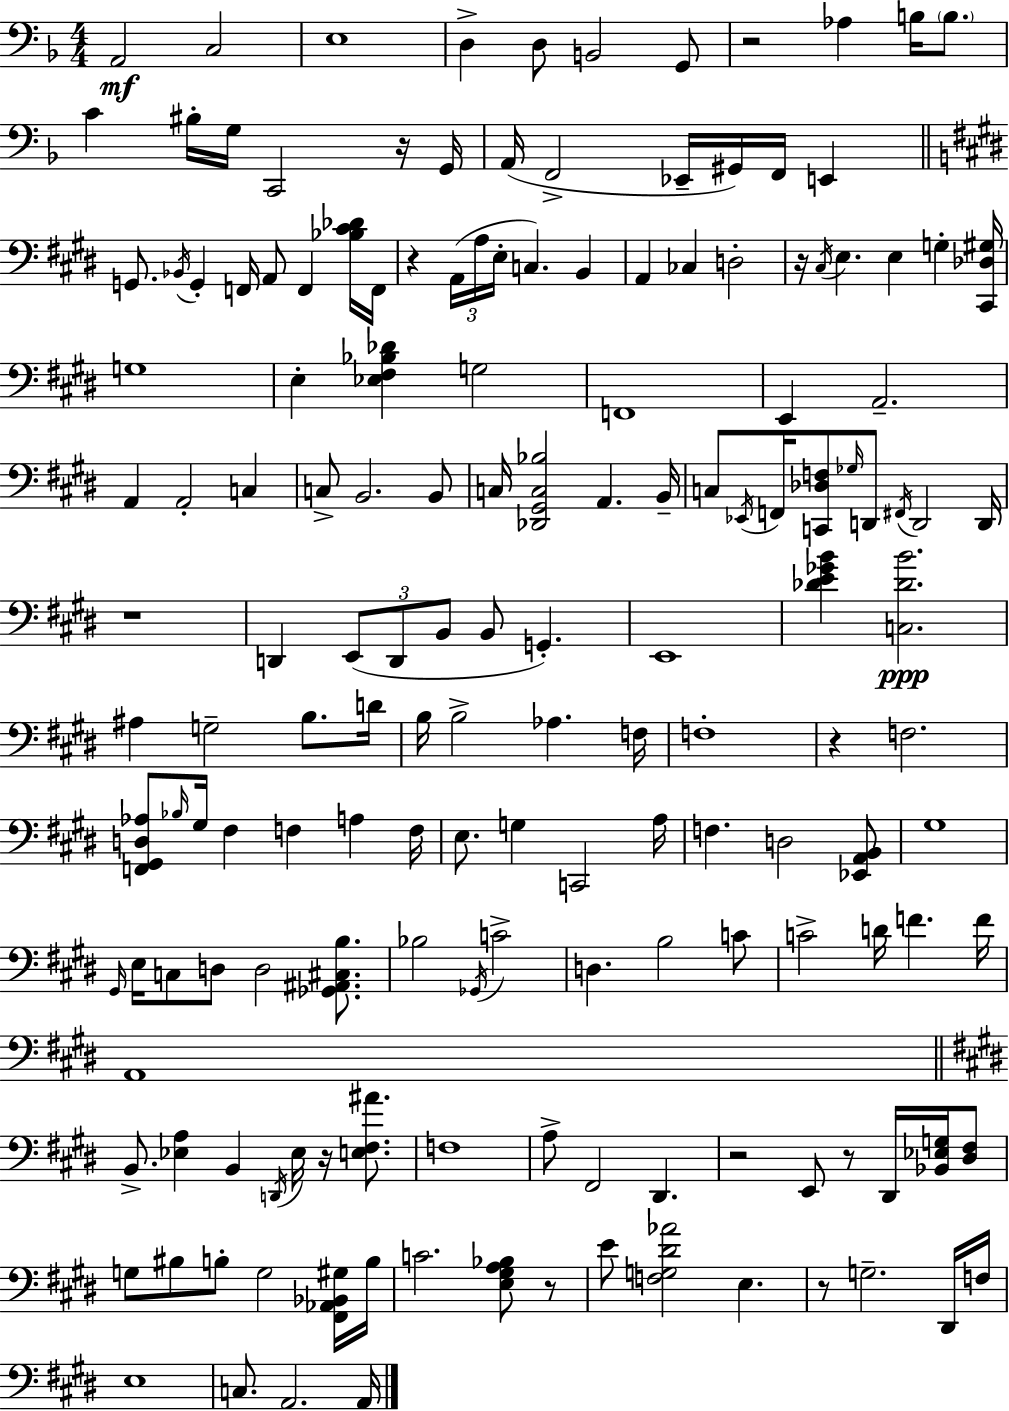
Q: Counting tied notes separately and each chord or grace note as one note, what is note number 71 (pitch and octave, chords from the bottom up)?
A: D2